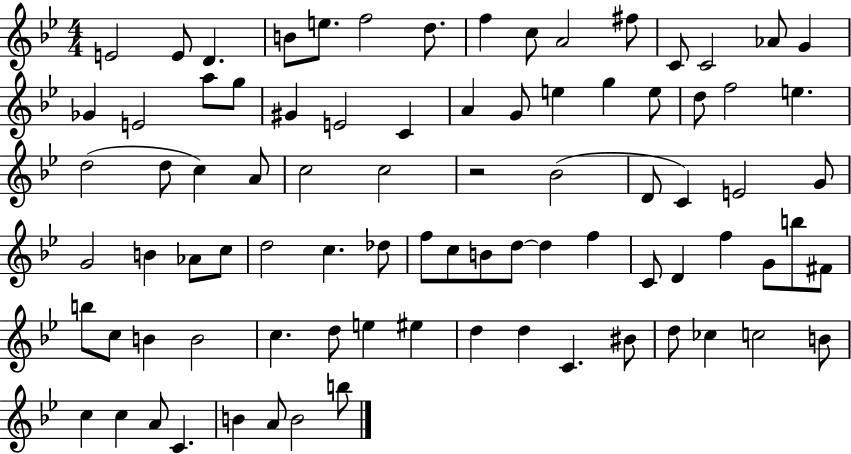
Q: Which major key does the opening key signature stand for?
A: Bb major